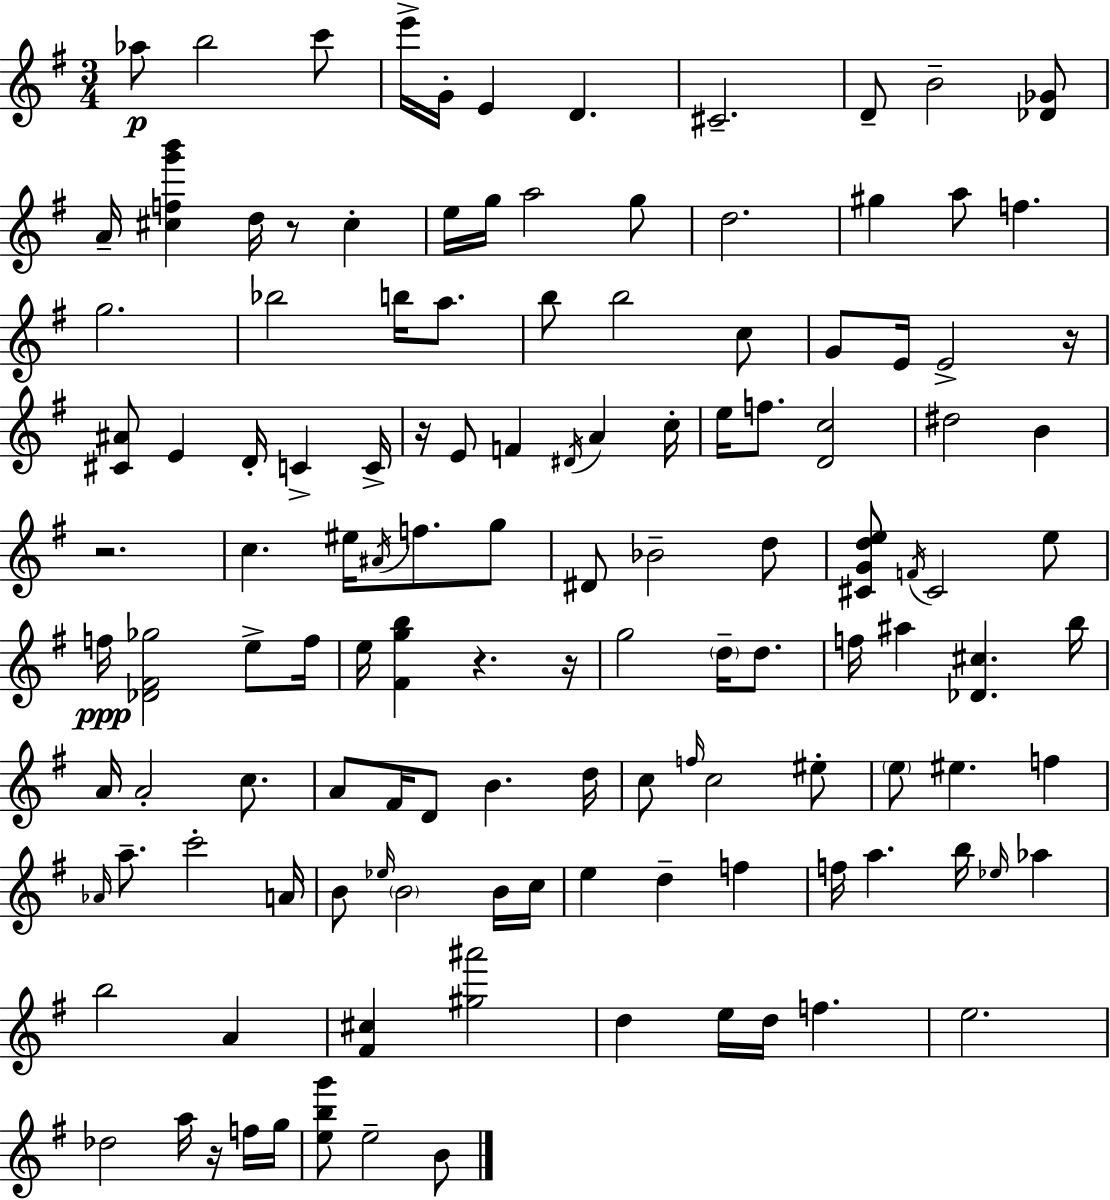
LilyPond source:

{
  \clef treble
  \numericTimeSignature
  \time 3/4
  \key e \minor
  aes''8\p b''2 c'''8 | e'''16-> g'16-. e'4 d'4. | cis'2.-- | d'8-- b'2-- <des' ges'>8 | \break a'16-- <cis'' f'' g''' b'''>4 d''16 r8 cis''4-. | e''16 g''16 a''2 g''8 | d''2. | gis''4 a''8 f''4. | \break g''2. | bes''2 b''16 a''8. | b''8 b''2 c''8 | g'8 e'16 e'2-> r16 | \break <cis' ais'>8 e'4 d'16-. c'4-> c'16-> | r16 e'8 f'4 \acciaccatura { dis'16 } a'4 c''16-. | e''16 f''8. <d' c''>2 | dis''2 b'4 | \break r2. | c''4. eis''16 \acciaccatura { ais'16 } f''8. g''8 | dis'8 bes'2-- d''8 | <cis' g' d'' e''>8 \acciaccatura { f'16 } cis'2 e''8 | \break f''16\ppp <des' fis' ges''>2 e''8-> f''16 | e''16 <fis' g'' b''>4 r4. r16 | g''2 \parenthesize d''16-- d''8. | f''16 ais''4 <des' cis''>4. b''16 | \break a'16 a'2-. c''8. | a'8 fis'16 d'8 b'4. d''16 | c''8 \grace { f''16 } c''2 eis''8-. | \parenthesize e''8 eis''4. f''4 | \break \grace { aes'16 } a''8.-- c'''2-. a'16 | b'8 \grace { ees''16 } \parenthesize b'2 b'16 c''16 | e''4 d''4-- f''4 | f''16 a''4. b''16 \grace { ees''16 } aes''4 | \break b''2 a'4 | <fis' cis''>4 <gis'' ais'''>2 | d''4 e''16 d''16 f''4. | e''2. | \break des''2 a''16 r16 f''16 g''16 | <e'' b'' g'''>8 e''2-- b'8 | \bar "|."
}